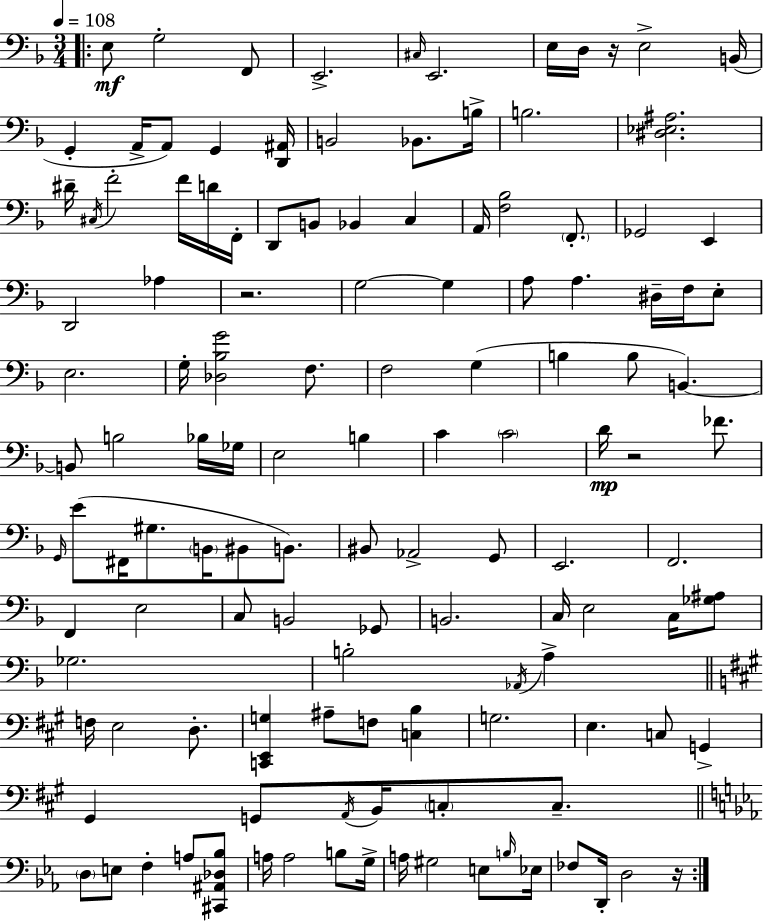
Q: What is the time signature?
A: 3/4